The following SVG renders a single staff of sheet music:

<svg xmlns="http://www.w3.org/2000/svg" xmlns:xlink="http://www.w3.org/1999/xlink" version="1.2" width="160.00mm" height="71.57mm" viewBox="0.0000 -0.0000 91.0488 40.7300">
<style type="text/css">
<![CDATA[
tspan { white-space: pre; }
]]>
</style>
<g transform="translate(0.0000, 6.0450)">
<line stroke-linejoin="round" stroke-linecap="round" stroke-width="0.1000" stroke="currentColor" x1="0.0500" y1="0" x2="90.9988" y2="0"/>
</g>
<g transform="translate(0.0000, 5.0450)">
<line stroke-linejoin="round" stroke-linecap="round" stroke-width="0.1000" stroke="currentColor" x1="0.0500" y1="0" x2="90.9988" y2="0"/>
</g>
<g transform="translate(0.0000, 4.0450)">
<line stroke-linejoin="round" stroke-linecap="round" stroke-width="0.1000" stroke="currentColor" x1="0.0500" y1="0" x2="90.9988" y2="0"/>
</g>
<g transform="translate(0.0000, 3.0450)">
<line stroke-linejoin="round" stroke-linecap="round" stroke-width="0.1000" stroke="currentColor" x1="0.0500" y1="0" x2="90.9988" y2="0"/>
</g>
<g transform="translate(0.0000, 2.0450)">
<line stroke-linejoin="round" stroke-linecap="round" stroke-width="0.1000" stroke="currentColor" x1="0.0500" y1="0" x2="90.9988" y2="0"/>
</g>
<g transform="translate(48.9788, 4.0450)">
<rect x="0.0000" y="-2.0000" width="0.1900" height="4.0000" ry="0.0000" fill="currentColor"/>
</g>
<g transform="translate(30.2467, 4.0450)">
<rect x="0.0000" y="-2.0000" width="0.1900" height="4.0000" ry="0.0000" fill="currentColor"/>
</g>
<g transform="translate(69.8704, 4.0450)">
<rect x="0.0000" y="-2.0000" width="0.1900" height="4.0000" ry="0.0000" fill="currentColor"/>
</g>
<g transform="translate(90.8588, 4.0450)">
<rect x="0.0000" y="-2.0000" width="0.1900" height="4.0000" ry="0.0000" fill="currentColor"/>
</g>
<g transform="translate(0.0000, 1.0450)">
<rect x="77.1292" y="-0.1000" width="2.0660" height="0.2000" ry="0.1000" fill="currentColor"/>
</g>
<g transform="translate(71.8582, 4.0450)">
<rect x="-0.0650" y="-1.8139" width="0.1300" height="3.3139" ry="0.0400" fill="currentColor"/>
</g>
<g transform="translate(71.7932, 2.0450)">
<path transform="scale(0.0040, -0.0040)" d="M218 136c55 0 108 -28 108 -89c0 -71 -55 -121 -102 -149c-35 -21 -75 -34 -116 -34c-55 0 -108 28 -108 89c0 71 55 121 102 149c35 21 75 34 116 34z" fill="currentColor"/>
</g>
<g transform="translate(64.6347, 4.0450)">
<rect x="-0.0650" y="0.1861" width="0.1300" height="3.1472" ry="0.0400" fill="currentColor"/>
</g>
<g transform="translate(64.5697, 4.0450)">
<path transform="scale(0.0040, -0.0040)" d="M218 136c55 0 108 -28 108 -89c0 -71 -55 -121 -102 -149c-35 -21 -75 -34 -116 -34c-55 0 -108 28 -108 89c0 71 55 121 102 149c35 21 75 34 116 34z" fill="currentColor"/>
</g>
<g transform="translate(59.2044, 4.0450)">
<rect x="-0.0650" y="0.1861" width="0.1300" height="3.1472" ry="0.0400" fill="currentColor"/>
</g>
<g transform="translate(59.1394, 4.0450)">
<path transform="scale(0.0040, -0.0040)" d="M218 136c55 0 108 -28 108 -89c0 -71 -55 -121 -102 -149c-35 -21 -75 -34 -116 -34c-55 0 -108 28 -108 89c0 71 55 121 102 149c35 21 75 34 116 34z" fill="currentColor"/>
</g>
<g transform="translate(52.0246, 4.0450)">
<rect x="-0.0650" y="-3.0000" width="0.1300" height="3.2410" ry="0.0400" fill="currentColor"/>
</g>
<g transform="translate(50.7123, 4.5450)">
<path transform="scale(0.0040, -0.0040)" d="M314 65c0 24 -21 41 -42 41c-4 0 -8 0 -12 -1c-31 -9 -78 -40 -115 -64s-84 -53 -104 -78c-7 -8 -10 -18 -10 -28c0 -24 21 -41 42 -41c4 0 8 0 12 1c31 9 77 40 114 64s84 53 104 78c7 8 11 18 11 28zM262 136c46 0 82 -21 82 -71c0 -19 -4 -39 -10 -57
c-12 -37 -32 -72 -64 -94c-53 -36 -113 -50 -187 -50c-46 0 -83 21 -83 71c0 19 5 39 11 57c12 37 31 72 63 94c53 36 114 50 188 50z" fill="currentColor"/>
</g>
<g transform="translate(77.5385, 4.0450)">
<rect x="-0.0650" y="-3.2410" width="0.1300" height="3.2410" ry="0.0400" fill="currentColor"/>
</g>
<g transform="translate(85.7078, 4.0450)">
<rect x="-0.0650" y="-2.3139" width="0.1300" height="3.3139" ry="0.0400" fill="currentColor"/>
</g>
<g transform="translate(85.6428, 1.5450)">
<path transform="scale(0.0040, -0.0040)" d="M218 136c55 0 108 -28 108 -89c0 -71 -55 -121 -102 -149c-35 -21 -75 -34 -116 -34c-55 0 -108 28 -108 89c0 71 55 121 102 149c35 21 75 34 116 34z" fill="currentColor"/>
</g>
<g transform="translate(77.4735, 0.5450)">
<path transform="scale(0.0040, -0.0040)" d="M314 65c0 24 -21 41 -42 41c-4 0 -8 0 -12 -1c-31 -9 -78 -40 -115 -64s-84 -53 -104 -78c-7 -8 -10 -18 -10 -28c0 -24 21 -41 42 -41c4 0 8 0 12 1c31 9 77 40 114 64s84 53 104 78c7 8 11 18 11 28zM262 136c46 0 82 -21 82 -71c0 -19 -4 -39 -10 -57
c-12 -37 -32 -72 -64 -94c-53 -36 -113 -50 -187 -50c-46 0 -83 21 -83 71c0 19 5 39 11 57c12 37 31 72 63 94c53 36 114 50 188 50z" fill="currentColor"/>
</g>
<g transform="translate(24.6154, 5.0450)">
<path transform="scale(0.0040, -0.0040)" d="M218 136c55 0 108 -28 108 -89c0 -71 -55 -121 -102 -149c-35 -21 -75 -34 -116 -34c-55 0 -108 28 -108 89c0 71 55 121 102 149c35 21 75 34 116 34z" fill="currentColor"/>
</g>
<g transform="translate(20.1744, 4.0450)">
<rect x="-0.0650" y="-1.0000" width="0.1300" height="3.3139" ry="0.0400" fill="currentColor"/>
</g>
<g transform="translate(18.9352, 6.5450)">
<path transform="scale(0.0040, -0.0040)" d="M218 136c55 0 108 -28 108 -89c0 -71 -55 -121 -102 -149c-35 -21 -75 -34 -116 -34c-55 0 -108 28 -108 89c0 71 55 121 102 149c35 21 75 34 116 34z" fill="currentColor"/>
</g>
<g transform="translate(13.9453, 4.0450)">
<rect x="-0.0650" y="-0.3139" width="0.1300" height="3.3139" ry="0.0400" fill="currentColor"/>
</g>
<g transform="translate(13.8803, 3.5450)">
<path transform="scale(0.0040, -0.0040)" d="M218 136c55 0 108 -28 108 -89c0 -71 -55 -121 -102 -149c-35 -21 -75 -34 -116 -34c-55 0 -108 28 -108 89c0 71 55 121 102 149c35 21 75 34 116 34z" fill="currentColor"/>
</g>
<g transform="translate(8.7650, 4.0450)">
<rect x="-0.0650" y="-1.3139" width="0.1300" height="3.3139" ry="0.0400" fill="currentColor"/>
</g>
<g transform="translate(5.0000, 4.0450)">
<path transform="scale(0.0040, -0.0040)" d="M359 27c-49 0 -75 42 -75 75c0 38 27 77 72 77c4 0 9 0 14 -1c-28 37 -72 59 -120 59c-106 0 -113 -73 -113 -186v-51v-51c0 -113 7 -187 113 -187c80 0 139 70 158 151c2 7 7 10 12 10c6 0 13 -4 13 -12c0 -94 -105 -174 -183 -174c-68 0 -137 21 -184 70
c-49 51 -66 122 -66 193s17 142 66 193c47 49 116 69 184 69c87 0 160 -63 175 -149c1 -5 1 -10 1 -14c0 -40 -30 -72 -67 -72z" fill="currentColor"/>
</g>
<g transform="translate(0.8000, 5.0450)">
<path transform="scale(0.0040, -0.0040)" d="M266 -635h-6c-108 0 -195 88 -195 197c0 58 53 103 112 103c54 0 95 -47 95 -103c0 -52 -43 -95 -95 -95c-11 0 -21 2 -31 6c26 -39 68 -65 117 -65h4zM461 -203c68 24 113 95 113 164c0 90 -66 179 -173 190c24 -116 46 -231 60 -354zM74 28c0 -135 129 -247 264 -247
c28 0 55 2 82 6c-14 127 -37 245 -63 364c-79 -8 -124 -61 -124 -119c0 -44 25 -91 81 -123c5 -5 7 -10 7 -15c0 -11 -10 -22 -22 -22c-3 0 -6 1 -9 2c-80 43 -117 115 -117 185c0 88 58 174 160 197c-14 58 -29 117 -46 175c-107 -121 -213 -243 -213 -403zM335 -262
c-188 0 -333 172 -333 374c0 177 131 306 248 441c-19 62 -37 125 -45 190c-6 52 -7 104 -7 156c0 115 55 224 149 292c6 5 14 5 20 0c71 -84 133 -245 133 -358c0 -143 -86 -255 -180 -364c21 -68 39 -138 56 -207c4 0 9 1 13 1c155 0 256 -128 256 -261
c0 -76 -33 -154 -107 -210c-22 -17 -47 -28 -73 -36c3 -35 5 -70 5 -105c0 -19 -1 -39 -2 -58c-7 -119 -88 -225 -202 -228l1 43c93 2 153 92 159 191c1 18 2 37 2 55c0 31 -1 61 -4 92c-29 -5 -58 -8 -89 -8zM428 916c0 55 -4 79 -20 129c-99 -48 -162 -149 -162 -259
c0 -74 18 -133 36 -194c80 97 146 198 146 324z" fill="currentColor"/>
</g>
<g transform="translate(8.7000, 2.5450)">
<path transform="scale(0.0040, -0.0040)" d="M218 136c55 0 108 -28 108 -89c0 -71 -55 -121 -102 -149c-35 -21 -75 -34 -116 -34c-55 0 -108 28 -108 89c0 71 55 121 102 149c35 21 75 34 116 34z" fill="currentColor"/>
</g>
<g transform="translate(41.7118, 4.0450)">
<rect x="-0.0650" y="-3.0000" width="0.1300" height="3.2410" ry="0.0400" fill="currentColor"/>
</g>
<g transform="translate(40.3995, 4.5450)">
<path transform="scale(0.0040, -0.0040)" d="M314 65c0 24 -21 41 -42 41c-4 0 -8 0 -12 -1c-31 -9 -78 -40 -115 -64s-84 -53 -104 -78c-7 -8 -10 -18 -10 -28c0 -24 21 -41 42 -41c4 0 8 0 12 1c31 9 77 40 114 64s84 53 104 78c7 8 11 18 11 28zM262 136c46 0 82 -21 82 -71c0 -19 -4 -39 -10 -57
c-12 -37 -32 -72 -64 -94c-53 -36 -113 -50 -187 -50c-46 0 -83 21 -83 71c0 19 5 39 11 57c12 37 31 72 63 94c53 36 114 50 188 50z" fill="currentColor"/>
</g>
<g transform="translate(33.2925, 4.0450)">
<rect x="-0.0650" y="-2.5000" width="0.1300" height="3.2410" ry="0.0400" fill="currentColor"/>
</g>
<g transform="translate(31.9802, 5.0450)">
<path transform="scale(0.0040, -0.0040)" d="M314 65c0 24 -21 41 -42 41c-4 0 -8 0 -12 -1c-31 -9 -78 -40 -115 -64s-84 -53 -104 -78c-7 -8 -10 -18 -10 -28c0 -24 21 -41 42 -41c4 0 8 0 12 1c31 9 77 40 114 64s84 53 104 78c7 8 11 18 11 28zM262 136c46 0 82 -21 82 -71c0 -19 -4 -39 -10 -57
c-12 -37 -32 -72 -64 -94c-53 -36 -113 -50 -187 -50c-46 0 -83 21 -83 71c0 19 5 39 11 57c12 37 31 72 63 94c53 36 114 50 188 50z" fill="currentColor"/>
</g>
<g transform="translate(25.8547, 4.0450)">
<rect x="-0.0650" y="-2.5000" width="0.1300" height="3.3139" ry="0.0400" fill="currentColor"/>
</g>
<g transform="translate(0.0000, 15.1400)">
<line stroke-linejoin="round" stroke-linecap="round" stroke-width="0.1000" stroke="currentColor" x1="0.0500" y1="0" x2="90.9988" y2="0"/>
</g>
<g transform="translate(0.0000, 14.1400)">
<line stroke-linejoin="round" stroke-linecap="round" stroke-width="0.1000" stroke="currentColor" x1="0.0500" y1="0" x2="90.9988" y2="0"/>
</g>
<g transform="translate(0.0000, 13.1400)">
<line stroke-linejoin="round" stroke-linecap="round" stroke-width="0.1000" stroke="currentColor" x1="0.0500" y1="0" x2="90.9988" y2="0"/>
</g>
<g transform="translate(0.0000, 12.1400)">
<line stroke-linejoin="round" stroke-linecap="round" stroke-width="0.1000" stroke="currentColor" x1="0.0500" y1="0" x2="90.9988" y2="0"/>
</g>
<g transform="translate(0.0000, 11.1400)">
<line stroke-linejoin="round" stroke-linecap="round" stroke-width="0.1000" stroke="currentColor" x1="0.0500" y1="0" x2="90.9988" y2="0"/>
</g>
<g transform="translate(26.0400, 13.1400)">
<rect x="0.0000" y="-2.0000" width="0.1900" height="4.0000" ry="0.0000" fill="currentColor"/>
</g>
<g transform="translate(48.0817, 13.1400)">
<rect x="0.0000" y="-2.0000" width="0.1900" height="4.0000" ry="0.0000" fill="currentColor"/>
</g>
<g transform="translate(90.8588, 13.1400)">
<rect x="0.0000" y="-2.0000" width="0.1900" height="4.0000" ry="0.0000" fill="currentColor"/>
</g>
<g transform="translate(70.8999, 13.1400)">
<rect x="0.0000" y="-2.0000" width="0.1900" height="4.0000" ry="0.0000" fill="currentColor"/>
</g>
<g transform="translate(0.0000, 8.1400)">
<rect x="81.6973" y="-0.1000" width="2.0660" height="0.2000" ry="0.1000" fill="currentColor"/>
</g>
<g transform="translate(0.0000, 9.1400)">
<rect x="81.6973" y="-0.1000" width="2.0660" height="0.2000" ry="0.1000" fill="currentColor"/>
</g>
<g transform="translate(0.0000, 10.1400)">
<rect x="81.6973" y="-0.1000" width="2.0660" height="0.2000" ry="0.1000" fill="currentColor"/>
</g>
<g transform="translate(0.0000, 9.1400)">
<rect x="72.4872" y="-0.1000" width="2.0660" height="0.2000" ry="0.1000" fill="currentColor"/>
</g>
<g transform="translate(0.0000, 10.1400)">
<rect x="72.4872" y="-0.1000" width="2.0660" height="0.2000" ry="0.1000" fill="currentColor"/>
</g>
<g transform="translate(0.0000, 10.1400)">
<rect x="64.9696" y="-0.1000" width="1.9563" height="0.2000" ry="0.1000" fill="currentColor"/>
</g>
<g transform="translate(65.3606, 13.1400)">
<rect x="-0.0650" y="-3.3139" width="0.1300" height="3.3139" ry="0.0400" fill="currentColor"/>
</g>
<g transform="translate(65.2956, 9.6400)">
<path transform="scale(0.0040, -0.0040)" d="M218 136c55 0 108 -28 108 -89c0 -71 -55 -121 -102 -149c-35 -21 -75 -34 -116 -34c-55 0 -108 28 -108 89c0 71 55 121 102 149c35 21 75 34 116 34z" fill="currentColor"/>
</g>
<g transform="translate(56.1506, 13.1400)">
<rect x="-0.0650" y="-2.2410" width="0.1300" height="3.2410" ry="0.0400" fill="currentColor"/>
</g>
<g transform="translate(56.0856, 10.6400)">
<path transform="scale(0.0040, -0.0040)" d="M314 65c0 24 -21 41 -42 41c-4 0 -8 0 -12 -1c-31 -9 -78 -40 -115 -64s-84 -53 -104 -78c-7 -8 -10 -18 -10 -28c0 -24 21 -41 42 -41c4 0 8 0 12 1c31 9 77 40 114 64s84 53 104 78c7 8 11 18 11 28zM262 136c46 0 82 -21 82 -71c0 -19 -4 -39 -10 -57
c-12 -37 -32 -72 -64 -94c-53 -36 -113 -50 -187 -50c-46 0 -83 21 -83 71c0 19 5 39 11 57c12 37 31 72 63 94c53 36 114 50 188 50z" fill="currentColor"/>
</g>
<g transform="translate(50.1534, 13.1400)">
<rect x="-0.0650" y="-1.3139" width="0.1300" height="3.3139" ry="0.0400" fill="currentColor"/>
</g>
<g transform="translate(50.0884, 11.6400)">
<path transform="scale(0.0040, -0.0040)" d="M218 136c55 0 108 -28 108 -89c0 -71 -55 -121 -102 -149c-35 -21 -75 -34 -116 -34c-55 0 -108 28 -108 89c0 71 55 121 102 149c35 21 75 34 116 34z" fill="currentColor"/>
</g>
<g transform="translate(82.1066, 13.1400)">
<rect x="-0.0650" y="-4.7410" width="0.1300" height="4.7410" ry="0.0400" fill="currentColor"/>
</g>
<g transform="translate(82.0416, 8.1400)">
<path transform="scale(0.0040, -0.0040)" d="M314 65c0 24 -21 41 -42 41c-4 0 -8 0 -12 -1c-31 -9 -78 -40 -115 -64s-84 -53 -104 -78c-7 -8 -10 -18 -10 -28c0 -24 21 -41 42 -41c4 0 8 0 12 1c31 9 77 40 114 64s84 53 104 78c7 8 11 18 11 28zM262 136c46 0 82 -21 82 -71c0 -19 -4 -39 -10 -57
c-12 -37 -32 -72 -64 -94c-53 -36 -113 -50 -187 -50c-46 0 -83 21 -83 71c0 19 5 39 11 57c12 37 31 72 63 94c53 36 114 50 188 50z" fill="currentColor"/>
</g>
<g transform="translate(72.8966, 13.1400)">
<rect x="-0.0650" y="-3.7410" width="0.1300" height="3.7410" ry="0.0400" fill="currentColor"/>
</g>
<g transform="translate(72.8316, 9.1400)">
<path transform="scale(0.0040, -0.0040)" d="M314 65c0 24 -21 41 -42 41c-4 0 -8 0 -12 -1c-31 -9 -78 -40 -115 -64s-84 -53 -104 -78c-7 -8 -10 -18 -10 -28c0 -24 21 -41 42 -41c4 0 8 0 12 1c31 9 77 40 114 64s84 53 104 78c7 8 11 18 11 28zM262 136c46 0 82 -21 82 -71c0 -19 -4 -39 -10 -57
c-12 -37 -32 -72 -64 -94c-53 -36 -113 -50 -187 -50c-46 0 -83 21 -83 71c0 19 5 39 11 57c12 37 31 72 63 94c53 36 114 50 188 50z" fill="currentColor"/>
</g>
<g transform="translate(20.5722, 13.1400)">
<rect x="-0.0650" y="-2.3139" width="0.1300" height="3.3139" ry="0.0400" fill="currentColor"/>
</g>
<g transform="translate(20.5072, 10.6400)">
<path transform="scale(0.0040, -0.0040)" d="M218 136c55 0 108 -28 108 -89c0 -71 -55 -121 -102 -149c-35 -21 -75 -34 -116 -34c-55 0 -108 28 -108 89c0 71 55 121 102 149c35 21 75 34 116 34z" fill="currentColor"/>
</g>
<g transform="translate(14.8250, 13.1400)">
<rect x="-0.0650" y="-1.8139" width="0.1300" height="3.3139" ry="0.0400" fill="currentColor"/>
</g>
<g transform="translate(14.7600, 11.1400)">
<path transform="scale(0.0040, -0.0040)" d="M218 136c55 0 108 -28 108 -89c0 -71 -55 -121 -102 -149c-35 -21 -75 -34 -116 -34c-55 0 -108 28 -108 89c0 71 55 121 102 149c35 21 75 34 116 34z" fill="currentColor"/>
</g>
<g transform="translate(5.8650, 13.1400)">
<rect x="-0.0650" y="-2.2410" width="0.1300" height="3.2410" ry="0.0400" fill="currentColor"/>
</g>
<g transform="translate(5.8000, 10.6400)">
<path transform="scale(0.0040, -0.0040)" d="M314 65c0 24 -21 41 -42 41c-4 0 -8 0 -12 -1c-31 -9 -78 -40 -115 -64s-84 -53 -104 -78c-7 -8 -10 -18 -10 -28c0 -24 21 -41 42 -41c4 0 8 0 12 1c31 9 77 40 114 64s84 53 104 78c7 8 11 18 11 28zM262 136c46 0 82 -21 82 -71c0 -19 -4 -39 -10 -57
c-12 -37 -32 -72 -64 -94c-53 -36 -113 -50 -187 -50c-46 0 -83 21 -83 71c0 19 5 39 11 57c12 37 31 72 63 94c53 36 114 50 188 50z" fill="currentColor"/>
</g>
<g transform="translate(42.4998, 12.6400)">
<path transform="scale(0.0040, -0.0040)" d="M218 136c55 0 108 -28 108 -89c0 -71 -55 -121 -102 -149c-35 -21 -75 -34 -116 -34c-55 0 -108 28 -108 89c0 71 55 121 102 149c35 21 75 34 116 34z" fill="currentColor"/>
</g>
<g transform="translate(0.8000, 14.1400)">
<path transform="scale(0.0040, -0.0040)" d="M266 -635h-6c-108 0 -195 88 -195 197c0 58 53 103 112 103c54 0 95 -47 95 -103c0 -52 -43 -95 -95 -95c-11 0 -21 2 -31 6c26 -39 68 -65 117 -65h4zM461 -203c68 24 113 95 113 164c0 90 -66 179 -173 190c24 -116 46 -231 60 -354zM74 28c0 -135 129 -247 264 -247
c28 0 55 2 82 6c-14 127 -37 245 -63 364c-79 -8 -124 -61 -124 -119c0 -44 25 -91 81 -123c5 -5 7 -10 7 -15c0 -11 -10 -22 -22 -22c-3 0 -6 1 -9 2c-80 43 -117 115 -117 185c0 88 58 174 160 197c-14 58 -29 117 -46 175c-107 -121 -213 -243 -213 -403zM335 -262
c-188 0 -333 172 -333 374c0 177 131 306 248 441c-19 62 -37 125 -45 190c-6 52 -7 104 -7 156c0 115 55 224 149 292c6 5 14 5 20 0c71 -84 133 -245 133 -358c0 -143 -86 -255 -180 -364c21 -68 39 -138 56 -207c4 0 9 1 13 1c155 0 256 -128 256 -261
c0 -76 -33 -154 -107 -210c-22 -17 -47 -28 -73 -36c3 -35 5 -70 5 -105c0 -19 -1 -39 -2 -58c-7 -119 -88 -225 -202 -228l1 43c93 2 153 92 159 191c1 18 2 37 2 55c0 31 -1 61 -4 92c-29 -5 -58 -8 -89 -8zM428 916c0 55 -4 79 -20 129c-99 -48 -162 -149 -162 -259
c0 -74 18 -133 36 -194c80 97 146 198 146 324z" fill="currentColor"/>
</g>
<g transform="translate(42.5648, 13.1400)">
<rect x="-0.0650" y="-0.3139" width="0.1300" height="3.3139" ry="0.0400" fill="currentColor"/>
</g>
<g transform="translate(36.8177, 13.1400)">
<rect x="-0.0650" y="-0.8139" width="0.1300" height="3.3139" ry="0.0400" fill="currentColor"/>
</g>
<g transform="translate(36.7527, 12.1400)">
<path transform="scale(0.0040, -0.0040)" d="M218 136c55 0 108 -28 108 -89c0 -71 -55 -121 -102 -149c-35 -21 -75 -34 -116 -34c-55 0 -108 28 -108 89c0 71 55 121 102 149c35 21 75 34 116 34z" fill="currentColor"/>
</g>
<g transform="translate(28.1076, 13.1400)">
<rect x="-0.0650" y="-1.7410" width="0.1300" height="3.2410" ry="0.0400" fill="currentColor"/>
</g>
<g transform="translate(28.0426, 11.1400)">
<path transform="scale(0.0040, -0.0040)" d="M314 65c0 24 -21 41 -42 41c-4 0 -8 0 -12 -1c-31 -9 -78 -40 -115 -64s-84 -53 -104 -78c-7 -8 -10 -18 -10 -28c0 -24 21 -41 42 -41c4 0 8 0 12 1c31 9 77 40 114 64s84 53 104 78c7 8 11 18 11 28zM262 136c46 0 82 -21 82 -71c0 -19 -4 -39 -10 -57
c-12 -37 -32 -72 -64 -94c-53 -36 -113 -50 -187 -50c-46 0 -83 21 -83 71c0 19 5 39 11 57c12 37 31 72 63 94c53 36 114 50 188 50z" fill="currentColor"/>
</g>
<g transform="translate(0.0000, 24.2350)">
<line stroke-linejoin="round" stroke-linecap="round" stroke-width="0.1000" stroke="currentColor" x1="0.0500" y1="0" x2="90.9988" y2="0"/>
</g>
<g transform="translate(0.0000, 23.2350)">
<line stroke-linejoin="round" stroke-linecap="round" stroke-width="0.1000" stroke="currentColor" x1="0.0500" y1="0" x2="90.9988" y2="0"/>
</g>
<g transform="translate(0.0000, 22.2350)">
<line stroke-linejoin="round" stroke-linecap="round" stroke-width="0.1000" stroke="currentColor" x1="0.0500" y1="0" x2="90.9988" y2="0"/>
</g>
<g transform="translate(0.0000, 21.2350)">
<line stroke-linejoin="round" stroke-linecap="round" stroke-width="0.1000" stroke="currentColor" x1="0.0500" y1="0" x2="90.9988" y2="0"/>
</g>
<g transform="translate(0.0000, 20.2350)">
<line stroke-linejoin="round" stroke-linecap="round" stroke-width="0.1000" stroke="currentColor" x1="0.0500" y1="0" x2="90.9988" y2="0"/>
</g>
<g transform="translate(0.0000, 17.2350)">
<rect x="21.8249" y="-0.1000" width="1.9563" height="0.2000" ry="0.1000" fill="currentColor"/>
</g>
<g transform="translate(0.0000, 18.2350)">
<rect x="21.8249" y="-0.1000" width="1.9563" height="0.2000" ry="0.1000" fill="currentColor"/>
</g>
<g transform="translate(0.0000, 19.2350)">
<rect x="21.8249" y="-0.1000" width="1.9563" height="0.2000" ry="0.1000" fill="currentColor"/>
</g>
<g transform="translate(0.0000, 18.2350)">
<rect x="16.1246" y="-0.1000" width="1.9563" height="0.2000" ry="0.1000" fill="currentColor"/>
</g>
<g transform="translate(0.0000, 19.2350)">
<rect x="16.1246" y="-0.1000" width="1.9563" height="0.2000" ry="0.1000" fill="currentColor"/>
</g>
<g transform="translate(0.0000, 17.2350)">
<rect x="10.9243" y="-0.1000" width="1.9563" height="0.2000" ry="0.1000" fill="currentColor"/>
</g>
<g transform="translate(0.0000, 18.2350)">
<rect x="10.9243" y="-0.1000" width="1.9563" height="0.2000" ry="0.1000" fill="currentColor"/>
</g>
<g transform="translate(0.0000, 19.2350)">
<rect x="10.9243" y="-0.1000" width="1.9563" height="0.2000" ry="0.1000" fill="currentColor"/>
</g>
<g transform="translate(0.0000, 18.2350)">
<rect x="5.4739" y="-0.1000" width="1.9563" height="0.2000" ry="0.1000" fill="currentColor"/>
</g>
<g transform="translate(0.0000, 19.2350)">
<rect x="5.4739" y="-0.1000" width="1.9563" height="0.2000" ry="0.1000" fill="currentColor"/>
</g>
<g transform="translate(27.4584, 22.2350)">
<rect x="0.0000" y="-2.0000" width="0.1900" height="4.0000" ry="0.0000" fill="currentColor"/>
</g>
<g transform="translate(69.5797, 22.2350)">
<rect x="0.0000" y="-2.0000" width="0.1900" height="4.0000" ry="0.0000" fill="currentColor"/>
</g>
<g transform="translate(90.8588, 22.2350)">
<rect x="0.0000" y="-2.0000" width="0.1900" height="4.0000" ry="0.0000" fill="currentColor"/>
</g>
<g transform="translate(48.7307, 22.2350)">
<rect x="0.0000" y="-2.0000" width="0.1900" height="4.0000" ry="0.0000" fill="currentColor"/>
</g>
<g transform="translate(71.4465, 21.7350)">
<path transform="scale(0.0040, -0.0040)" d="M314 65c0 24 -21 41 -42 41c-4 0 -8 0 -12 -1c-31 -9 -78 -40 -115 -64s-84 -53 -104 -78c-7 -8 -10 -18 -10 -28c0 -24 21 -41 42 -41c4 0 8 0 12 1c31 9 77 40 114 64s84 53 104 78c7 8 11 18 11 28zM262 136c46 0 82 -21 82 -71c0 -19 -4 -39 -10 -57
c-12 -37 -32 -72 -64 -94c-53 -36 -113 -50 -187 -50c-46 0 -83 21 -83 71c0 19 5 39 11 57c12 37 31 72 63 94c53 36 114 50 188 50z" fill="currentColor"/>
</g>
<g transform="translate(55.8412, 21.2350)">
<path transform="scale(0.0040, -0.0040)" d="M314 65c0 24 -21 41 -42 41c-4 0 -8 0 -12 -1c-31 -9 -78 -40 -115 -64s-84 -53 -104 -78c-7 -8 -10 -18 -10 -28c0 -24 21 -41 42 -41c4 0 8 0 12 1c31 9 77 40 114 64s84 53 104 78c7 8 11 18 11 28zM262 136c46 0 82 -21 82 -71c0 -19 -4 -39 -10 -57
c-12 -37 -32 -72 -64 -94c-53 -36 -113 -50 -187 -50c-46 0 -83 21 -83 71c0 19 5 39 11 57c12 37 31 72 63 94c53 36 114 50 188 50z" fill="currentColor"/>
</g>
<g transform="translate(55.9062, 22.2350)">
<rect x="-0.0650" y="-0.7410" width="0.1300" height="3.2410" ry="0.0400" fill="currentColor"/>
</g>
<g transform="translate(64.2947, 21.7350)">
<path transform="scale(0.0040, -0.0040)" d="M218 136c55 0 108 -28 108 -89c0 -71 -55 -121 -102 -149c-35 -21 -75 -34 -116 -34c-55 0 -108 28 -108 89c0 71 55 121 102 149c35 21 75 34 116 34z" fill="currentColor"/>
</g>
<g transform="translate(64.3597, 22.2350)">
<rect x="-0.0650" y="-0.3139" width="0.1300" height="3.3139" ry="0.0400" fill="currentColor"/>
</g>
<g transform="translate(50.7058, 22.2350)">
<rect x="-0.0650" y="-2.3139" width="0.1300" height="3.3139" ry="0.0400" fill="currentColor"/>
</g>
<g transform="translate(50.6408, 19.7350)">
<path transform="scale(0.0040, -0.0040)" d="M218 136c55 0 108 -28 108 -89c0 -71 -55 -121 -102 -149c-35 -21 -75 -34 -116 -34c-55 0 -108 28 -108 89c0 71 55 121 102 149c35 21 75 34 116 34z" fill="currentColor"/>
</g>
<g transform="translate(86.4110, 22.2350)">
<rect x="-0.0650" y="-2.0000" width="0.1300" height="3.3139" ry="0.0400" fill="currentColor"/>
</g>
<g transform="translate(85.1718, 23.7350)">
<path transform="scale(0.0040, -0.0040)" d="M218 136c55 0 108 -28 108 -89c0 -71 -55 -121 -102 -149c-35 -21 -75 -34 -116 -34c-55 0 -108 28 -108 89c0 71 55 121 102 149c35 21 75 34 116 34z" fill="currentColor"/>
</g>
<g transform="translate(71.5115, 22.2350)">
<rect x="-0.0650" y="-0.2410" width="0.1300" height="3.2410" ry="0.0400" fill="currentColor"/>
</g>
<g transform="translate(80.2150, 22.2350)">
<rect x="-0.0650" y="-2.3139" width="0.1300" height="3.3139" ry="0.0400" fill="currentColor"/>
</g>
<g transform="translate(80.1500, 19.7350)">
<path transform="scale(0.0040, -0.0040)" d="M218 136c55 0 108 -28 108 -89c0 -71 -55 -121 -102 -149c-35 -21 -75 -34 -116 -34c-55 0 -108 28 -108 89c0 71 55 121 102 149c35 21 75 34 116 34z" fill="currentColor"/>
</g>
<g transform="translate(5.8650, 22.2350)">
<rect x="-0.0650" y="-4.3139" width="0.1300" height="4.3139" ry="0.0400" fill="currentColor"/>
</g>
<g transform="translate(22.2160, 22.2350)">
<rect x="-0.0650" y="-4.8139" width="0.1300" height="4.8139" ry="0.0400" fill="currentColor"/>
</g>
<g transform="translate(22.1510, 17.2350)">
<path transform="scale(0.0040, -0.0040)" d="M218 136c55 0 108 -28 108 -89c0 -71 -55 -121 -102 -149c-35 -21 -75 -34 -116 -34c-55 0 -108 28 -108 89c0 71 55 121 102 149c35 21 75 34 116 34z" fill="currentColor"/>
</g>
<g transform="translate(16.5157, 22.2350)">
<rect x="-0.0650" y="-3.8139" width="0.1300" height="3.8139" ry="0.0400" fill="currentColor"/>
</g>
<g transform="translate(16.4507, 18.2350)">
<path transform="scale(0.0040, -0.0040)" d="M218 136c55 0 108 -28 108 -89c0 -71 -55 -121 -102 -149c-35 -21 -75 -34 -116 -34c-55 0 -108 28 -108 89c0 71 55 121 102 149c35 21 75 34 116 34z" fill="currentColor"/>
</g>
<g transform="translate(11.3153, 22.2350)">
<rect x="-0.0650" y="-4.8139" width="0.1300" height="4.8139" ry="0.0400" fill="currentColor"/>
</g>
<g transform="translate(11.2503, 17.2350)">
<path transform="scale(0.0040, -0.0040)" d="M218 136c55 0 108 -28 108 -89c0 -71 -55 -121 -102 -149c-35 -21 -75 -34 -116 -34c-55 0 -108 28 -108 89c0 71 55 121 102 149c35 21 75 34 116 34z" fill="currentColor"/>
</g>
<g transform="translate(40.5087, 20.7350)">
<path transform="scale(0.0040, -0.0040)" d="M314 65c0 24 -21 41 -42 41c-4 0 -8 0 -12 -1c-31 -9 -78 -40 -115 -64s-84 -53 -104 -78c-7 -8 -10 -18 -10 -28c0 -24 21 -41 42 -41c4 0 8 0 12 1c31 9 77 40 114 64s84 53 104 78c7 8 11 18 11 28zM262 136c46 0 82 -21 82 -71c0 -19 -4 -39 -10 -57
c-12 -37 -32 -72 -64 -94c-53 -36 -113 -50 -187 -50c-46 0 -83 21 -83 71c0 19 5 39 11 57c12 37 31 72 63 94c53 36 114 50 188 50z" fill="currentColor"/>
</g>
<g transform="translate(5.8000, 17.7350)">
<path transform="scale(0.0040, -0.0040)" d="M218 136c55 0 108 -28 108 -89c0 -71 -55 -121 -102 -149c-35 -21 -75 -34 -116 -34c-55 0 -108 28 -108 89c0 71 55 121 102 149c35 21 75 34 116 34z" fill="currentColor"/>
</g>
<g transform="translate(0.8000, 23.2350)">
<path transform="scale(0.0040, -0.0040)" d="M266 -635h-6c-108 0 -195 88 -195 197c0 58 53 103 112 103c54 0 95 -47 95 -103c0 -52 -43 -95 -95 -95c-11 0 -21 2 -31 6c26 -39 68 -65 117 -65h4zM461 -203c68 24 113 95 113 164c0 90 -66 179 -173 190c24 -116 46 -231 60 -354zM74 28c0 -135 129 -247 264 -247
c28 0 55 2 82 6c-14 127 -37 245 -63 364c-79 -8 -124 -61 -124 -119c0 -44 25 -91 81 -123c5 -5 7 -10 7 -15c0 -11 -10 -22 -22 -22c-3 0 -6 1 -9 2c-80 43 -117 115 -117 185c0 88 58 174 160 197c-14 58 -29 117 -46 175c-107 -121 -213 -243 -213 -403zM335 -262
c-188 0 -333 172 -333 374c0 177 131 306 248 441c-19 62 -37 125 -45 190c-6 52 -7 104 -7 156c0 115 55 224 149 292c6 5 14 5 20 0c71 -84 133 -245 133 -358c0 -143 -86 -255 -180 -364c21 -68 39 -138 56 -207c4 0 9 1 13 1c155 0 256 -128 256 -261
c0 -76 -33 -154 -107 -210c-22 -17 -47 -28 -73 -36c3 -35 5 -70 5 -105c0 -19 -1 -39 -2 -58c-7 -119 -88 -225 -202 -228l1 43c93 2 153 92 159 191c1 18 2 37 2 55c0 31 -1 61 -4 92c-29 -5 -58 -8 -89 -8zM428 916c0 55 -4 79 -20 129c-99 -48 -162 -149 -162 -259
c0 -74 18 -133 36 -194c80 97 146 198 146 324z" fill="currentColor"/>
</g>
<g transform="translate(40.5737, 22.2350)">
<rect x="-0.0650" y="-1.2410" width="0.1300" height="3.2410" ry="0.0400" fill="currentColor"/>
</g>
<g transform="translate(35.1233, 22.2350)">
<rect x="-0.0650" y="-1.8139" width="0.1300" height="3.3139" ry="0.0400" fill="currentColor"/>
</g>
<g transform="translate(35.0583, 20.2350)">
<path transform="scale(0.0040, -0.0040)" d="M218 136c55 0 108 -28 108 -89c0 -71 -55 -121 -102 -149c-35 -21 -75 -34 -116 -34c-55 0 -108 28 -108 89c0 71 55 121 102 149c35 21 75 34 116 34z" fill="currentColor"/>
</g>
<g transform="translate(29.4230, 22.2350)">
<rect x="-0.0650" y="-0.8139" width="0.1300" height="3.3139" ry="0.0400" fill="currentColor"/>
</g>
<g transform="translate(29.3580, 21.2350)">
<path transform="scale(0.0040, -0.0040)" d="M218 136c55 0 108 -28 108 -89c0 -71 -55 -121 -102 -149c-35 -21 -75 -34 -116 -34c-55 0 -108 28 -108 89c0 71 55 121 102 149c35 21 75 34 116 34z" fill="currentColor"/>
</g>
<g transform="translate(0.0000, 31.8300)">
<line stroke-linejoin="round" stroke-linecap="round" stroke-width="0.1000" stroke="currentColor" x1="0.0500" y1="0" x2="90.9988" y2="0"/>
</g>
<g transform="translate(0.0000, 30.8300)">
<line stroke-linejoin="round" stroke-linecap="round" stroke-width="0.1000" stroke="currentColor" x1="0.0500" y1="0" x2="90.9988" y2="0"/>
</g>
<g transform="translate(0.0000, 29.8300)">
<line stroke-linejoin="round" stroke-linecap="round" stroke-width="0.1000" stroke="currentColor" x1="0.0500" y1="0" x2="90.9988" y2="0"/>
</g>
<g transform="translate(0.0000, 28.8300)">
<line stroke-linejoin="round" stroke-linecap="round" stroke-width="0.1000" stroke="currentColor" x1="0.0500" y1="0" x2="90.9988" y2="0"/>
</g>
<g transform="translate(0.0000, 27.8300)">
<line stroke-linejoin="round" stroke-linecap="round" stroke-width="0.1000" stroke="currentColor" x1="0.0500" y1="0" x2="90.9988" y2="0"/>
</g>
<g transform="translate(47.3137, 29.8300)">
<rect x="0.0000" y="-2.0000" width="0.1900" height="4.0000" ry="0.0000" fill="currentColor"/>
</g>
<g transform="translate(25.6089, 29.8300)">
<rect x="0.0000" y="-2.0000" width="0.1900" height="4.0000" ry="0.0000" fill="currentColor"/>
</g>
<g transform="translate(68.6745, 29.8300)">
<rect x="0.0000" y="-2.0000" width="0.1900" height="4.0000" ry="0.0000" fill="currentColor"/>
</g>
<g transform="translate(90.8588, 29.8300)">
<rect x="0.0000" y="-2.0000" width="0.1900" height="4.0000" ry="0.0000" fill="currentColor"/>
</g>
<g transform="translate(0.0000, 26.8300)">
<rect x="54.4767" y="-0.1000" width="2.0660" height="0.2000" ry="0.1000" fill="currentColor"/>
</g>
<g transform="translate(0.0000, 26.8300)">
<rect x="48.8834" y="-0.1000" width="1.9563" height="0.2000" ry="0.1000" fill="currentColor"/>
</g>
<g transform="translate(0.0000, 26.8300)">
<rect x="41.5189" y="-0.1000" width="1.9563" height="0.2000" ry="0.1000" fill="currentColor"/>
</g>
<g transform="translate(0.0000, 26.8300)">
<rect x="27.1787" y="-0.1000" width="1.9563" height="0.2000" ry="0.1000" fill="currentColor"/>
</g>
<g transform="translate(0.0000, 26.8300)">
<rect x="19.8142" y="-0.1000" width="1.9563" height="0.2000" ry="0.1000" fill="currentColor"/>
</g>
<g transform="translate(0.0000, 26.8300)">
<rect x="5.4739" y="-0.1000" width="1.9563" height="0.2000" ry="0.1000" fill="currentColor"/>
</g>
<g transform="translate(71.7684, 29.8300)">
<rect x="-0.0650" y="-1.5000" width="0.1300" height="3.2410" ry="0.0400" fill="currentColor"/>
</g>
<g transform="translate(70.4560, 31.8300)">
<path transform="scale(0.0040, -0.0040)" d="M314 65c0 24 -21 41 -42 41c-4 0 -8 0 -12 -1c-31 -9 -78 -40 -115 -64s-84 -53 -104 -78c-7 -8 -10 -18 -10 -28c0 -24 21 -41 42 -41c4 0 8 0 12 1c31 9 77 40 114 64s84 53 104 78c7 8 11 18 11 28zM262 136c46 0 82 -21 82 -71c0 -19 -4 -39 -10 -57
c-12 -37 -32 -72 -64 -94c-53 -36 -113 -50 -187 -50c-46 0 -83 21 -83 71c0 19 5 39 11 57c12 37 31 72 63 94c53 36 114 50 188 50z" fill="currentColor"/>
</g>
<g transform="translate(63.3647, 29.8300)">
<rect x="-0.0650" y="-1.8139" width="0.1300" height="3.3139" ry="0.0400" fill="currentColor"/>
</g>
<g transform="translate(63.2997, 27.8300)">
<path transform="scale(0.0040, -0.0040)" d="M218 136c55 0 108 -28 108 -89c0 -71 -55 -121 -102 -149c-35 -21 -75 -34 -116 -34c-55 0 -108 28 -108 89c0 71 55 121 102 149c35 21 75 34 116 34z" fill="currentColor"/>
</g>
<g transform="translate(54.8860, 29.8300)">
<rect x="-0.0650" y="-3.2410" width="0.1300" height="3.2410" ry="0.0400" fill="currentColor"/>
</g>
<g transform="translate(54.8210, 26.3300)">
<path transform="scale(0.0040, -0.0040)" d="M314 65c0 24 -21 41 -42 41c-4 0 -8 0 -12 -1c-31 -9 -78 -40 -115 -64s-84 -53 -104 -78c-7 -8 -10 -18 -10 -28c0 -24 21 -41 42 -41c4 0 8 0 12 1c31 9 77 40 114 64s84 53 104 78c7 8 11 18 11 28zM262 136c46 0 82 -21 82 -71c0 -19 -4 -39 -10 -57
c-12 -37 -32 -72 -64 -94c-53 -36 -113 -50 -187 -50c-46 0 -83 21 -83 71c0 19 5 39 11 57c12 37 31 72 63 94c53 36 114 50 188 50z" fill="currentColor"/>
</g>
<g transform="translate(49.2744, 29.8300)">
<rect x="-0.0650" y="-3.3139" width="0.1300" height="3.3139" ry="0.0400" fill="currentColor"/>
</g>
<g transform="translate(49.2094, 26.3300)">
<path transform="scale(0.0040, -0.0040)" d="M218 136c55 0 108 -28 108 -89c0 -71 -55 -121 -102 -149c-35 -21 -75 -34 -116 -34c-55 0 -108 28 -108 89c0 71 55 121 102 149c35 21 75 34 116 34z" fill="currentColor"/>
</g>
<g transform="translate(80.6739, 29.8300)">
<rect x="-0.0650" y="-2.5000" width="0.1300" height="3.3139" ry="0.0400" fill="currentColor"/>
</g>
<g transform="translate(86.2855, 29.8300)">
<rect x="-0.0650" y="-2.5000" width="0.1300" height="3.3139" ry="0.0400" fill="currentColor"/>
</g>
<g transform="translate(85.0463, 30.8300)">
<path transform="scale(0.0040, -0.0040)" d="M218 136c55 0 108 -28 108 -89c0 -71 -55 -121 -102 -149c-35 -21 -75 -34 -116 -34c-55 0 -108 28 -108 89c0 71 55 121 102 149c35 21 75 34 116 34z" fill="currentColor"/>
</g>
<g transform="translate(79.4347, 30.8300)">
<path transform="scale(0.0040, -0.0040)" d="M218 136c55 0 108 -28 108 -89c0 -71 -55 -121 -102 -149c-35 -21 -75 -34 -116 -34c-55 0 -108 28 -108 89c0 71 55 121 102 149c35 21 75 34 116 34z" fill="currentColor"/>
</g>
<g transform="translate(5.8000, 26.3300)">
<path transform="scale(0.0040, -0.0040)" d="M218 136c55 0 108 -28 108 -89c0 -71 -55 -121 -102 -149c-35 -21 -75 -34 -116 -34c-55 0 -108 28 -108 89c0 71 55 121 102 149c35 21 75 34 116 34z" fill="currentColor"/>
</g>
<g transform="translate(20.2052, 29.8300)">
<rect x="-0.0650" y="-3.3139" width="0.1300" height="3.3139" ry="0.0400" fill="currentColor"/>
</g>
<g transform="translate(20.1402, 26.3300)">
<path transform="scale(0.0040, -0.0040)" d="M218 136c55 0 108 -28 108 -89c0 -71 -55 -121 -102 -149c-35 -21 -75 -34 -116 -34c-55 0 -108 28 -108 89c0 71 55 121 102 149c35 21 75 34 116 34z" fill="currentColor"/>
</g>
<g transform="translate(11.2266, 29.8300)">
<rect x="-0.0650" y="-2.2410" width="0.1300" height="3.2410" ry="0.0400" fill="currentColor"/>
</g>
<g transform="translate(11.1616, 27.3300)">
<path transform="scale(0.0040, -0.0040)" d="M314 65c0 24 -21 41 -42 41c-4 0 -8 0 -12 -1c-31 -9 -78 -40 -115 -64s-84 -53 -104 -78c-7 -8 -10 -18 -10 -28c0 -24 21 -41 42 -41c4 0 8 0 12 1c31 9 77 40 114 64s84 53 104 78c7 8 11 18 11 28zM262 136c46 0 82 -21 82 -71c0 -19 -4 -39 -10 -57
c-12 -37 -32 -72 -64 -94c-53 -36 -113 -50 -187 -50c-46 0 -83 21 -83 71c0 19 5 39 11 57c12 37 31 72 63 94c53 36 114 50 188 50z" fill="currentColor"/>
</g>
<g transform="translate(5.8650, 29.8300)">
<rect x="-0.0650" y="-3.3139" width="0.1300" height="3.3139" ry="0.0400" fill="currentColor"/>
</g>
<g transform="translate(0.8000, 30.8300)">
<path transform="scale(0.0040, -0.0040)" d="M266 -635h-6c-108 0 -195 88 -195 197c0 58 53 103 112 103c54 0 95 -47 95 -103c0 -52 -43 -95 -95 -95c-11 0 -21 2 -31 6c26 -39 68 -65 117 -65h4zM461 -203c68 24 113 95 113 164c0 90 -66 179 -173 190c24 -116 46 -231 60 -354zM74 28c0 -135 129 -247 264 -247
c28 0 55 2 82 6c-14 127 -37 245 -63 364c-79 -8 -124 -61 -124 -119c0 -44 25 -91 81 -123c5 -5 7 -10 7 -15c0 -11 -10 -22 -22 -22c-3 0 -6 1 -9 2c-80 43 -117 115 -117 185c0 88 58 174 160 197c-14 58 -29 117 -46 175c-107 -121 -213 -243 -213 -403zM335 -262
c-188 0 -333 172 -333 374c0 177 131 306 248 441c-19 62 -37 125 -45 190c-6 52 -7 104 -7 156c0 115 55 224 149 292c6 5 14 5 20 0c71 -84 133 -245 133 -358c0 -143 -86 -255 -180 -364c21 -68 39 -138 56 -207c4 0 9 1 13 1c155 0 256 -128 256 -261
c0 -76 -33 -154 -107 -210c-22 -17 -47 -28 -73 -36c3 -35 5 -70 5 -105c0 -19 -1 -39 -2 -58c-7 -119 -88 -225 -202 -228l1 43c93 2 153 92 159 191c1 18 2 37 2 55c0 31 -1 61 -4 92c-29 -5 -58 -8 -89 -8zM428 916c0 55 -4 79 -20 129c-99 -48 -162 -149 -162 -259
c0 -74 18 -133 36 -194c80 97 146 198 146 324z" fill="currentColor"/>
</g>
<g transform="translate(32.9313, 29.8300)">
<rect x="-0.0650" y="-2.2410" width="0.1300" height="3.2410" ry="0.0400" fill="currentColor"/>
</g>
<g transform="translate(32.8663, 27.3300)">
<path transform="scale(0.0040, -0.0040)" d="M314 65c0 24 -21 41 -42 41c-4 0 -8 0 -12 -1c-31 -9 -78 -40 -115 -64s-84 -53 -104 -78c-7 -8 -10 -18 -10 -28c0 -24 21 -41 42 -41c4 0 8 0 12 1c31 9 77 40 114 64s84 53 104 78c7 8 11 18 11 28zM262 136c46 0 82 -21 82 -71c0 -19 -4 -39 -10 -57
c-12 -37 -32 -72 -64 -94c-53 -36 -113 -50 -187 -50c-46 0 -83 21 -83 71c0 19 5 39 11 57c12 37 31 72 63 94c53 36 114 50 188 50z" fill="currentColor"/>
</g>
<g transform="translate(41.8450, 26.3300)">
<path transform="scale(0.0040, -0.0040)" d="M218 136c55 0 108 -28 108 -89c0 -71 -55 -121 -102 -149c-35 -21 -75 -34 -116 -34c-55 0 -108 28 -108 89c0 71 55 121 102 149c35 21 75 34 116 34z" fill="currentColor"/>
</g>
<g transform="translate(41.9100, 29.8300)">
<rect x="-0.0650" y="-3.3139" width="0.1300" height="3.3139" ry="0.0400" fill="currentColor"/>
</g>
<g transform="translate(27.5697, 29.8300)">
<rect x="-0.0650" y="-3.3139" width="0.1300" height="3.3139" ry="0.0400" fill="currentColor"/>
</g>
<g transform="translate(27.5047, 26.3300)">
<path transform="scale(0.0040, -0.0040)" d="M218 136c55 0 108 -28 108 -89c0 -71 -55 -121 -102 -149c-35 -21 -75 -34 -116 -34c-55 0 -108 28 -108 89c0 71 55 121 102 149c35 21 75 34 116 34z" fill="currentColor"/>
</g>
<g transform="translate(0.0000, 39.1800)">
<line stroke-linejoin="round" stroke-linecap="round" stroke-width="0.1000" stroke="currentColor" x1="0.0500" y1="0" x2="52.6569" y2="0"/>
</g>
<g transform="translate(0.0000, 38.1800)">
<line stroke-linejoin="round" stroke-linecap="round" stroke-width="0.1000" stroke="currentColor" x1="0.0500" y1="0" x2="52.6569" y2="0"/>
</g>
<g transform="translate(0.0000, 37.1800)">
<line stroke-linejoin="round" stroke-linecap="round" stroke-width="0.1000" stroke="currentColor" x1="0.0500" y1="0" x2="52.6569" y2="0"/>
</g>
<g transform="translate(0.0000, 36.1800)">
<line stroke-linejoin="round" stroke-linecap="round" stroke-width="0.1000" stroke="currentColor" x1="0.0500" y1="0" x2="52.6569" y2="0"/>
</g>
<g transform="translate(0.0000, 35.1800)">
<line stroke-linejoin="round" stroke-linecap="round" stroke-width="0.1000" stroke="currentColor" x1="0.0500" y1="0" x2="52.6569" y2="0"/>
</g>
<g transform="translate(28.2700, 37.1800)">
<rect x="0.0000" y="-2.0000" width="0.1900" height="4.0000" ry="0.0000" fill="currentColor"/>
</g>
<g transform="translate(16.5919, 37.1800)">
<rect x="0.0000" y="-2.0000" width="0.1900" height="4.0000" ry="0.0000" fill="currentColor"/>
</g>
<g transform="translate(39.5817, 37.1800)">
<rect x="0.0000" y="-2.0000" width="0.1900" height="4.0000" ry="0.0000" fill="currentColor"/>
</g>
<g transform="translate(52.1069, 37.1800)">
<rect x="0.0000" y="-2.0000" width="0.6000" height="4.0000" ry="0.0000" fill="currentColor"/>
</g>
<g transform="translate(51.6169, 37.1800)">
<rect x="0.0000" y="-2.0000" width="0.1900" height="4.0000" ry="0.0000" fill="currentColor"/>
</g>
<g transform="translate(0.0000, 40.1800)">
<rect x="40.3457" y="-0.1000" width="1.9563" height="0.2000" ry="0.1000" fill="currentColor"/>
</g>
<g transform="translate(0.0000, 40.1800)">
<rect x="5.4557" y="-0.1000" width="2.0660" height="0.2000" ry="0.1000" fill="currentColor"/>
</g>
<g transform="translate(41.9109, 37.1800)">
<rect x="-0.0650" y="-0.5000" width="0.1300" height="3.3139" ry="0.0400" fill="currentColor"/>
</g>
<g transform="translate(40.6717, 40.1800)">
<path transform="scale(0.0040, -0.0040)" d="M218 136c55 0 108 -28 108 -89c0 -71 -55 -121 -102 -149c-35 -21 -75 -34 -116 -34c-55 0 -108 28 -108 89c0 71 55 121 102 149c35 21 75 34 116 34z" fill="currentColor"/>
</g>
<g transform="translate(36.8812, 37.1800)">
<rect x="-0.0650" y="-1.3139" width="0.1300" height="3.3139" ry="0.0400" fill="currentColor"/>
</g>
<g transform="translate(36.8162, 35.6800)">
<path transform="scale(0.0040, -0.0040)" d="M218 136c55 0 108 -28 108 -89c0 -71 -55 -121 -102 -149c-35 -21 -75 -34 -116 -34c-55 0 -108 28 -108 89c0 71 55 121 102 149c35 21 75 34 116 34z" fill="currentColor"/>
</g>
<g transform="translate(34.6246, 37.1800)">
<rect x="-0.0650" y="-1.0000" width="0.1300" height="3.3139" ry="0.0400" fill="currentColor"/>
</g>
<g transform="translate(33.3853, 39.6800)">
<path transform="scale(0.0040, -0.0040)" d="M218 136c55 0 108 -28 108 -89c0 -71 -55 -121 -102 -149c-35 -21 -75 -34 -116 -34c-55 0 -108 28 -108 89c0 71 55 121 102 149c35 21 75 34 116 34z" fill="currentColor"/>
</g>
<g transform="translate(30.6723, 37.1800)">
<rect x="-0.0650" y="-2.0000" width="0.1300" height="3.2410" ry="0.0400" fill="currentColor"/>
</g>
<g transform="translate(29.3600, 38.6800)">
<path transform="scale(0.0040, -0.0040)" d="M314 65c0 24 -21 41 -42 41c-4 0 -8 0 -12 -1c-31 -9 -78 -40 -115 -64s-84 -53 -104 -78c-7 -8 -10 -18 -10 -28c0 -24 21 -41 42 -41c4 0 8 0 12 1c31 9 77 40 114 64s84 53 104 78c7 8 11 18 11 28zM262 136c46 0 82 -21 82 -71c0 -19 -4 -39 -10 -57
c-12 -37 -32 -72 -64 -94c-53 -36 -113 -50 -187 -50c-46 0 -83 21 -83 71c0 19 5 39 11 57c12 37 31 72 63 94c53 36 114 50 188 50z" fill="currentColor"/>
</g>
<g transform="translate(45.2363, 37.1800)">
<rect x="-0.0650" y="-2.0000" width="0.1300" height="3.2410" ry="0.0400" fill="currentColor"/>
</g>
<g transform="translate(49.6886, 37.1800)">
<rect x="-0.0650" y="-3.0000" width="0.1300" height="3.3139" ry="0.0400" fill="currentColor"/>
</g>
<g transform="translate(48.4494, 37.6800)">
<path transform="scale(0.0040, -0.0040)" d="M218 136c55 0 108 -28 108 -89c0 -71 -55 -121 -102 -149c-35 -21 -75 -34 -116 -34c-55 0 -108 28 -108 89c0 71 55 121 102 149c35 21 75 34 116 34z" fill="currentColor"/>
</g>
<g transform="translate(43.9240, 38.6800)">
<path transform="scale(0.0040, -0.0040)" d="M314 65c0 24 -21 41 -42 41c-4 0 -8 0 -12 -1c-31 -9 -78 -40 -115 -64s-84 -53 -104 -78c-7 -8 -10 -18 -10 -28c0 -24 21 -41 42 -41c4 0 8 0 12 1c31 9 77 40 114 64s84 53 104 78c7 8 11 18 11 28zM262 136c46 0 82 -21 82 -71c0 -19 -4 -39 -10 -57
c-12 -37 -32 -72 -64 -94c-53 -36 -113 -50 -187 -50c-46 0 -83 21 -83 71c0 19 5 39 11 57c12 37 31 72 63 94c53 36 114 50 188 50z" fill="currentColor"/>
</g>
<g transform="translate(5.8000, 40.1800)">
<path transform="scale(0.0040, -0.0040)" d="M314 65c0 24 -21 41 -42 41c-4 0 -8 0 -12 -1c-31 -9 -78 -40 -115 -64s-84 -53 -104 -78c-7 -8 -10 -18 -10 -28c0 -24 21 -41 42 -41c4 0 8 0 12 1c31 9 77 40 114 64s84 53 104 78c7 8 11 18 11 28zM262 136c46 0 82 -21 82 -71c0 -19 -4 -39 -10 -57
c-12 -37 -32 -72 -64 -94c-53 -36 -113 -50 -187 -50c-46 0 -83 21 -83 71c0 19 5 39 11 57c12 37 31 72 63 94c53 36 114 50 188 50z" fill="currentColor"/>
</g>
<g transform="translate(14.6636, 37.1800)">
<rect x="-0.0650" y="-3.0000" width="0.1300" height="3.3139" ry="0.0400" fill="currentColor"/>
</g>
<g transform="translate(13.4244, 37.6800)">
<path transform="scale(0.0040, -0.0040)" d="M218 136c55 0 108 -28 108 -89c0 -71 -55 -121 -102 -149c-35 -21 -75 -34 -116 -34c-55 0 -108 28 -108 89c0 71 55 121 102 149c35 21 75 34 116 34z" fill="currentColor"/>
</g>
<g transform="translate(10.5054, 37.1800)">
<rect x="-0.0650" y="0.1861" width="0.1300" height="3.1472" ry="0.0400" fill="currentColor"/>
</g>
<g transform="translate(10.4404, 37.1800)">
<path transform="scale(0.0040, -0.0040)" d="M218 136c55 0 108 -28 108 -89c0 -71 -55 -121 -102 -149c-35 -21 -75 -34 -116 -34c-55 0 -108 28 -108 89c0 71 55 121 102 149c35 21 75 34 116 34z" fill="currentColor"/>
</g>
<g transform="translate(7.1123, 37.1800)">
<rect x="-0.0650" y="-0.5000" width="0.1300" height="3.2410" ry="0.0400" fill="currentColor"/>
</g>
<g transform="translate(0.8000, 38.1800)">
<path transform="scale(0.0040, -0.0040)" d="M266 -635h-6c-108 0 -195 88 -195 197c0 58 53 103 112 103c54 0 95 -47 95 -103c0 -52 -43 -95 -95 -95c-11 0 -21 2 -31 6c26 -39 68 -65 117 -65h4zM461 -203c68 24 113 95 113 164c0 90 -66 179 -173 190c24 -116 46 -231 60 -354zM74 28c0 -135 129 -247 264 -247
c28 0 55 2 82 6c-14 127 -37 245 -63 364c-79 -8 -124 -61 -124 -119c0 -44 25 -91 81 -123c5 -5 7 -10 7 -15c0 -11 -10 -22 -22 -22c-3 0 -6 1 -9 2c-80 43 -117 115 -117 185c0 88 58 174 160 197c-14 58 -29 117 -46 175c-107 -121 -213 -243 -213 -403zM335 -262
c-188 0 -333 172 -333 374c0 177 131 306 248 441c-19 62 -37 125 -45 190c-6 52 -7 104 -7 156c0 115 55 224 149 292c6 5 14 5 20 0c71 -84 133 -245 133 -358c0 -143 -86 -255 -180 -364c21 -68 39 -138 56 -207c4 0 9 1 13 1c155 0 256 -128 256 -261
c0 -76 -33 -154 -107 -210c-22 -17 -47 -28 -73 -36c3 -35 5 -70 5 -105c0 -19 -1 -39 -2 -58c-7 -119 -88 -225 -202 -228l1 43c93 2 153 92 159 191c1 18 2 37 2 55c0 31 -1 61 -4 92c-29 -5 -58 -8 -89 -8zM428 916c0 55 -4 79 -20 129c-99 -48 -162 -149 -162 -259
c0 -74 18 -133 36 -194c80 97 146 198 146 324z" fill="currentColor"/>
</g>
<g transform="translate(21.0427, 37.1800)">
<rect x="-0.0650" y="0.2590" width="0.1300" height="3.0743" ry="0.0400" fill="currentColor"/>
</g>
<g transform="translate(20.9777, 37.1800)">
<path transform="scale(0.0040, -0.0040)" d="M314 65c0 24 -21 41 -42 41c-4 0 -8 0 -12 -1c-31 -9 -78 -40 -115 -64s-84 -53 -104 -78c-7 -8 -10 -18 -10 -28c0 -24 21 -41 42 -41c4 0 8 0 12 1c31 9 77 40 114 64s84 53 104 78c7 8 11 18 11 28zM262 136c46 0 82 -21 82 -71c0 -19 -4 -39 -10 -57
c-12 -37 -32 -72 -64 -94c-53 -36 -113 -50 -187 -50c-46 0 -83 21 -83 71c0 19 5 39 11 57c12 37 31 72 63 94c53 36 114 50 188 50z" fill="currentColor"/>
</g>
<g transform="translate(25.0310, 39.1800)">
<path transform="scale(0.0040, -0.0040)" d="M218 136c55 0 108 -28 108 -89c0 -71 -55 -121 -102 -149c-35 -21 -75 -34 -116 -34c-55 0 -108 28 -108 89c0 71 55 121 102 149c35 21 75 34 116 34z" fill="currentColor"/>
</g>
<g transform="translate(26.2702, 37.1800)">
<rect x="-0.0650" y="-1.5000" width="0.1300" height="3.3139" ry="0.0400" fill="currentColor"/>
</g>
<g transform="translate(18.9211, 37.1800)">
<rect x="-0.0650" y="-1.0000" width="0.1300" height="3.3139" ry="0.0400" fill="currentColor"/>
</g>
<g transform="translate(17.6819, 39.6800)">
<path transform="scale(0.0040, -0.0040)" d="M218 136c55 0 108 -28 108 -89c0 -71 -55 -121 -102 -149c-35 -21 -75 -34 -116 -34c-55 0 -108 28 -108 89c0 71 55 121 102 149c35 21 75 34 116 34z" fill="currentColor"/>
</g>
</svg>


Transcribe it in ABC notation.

X:1
T:
M:C
L:1/8
K:C
e2 c2 D2 G2 | G4 A4 | A4 B2 B2 | f2 b4 g2 |
g4 f2 g2 | f4 d2 c2 | e2 g4 b2 | c'4 e'4 |
d'2 e'2 c'2 e'2 | d2 f2 e4 | g2 d4 c2 | c4 g2 F2 |
b2 g4 b2 | b2 g4 b2 | b2 b4 f2 | E4 G2 G2 |
C4 B2 A2 | D2 B4 E2 | F4 D2 e2 | C2 F4 A2 |]